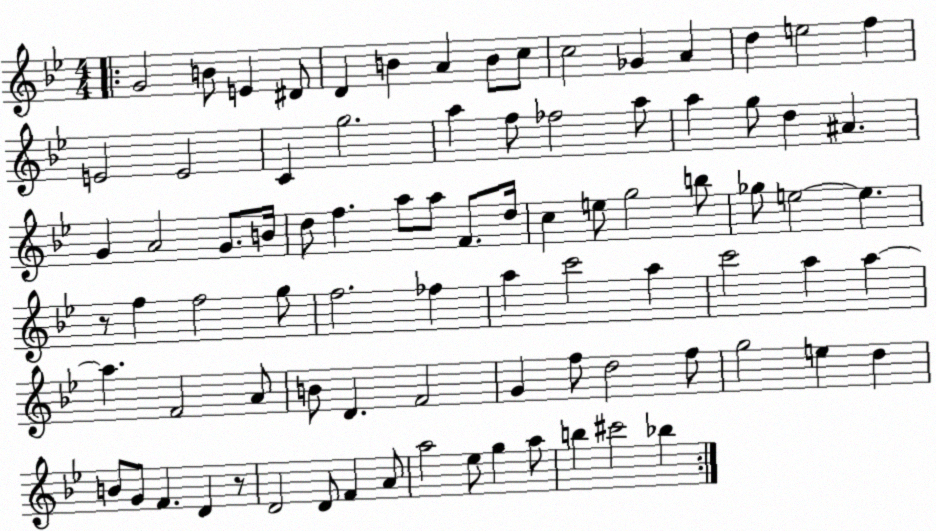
X:1
T:
M:4/4
L:1/8
K:Bb
|: G4 =B =E2 ^D | D2 =B2 A2 =B c | c4 _G2 A2 | d2 =e4 f2 |
=E4 =E4 | C2 g6 | a2 f _f4 a | a2 g d2 ^A3 |
G2 A4 G3/2 =B/2 | d f3 a a F3/2 d/2 | c2 =e g4 =b | _g =e4- =e3 |
z f2 f4 g | f6 _f2 | a2 c'4 a2 | c'4 a2 a2- |
a3 F4 A | =B D3 F4 | G2 f d4 f | g4 =e2 d2 |
=B G F3 D2 z | D4 D F2 A | a4 e g2 a | =b2 ^c'4 _b2 :|